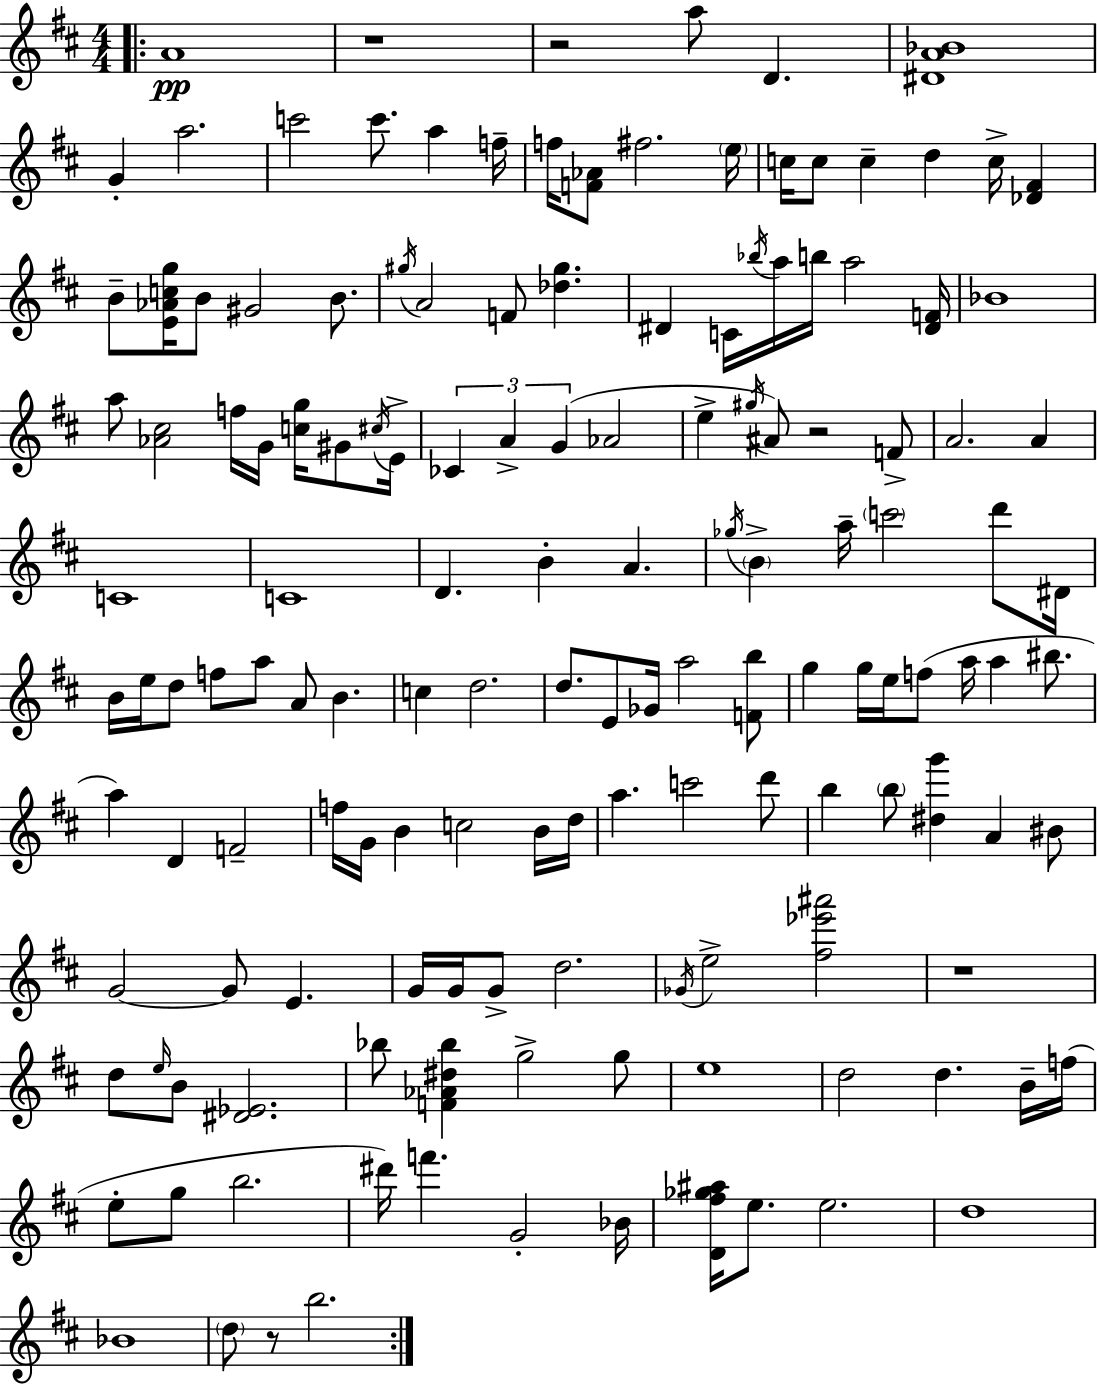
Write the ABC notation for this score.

X:1
T:
M:4/4
L:1/8
K:D
|: !pp!A8 | z8 | z4 a D3 | [^DA_B]8 |
.G2 a6 | =c'4 =c'3/2 a2 !tenuto!=f/2 | =f/2 [=F_A] ^f6 e/2 | =c/2 =c !tenuto!=c2 d2 !accent!=c/2 [_DF]2 |
!tenuto!B [E_A=cg]/2 B ^G4 B3/2 | {/^g/2} A4 =F [_d^g]3 | ^D2 =C/2 {/_b/2} a/2 =b/2 a4 [^D=F]/2 | _B8 |
a [_Ac]4 =f/2 G/2 [=cg]/2 ^G {/^c/2} !accent!E/2 | (3_C2 !accent!A2 (G2 _A4 | !accent!e2 {/^g/2} ^A) z4 !accent!=F | A6 A2 |
=C8 | =C8 | D3 .B2 A3 | {/_g/2} !accent!B2 !tenuto!a/2 =c'4 d' ^D/2 |
B/2 e/2 d =f a A B3 | =c2 d6 | d3/2 E _G/2 a4 [=Fb] | g2 g/2 e/2 (=f a/2 a2 ^b3/2 |
a2) D2 !tenuto!=F4 | =f/2 G/2 B2 =c4 B/2 d/2 | a3 =c'4 d' | b2 b [^dg']2 A2 ^B |
G4- G E3 | G/2 G/2 !accent!G d6 | {/_G/2} !accent!e4 [f_e'^a']4 | z8 |
d {e/2} B [^D_E]6 | _b [=F_A^d_b]2 !accent!g4 g | e8 | d4 d3 !tenuto!B/2 (=f/2 |
.e g b6 | ^d'/2) =f'3 .G4 _B/2 | [Df_g^a]/2 e3/2 e6 | d8 |
_B8 | d z b6 :|